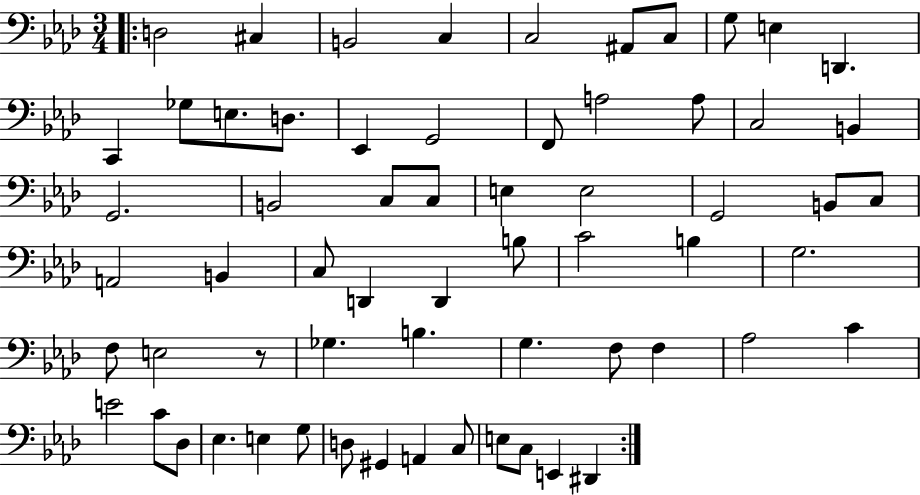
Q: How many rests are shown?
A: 1